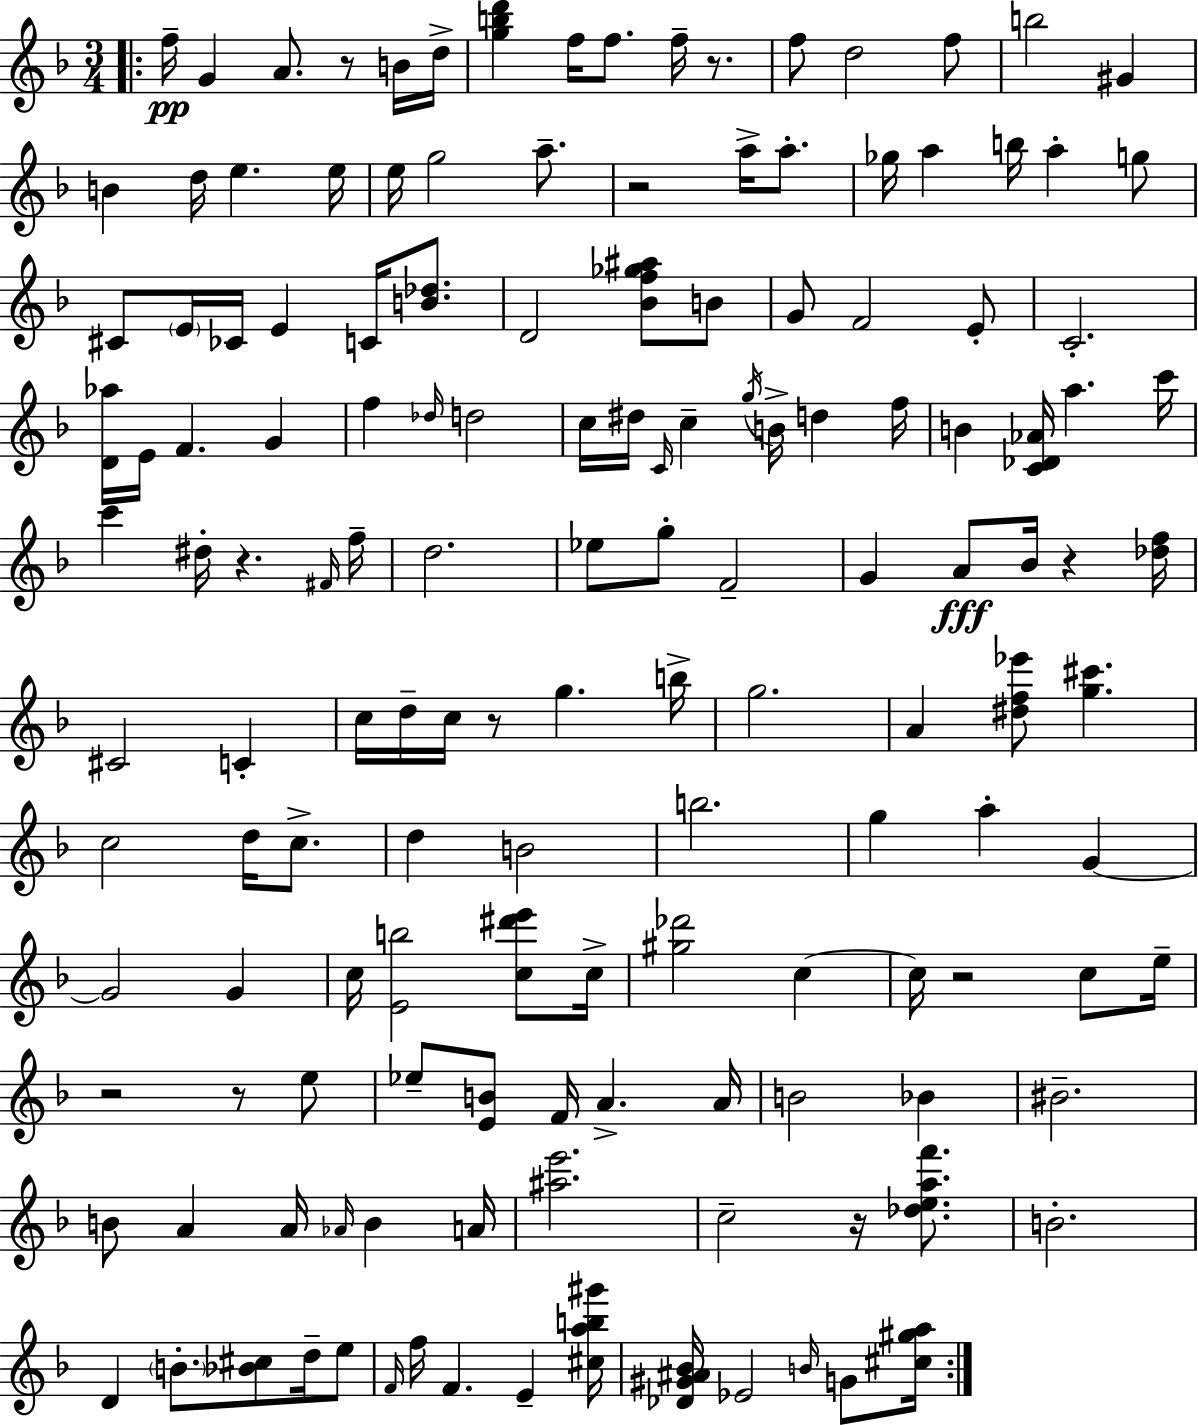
{
  \clef treble
  \numericTimeSignature
  \time 3/4
  \key f \major
  \repeat volta 2 { \bar ".|:" f''16--\pp g'4 a'8. r8 b'16 d''16-> | <g'' b'' d'''>4 f''16 f''8. f''16-- r8. | f''8 d''2 f''8 | b''2 gis'4 | \break b'4 d''16 e''4. e''16 | e''16 g''2 a''8.-- | r2 a''16-> a''8.-. | ges''16 a''4 b''16 a''4-. g''8 | \break cis'8 \parenthesize e'16 ces'16 e'4 c'16 <b' des''>8. | d'2 <bes' f'' ges'' ais''>8 b'8 | g'8 f'2 e'8-. | c'2.-. | \break <d' aes''>16 e'16 f'4. g'4 | f''4 \grace { des''16 } d''2 | c''16 dis''16 \grace { c'16 } c''4-- \acciaccatura { g''16 } b'16-> d''4 f''16 | b'4 <c' des' aes'>16 a''4. c'''16 | \break c'''4 dis''16-. r4. \grace { fis'16 } f''16-- | d''2. | ees''8 g''8-. f'2-- | g'4 a'8\fff bes'16 r4 <des'' f''>16 | \break cis'2 c'4-. | c''16 d''16-- c''16 r8 g''4. b''16-> | g''2. | a'4 <dis'' f'' ees'''>8 <g'' cis'''>4. | \break c''2 d''16 c''8.-> | d''4 b'2 | b''2. | g''4 a''4-. g'4~ | \break g'2 g'4 | c''16 <e' b''>2 <c'' dis''' e'''>8 c''16-> | <gis'' des'''>2 c''4~ | c''16 r2 c''8 e''16-- | \break r2 r8 e''8 | ees''8-- <e' b'>8 f'16 a'4.-> a'16 | b'2 bes'4 | bis'2.-- | \break b'8 a'4 a'16 \grace { aes'16 } b'4 a'16 | <ais'' e'''>2. | c''2-- r16 <des'' e'' a'' f'''>8. | b'2.-. | \break d'4 \parenthesize b'8.-. <bes' cis''>8 d''16-- e''8 | \grace { f'16 } f''16 f'4. e'4-- <cis'' a'' b'' gis'''>16 | <des' gis' ais' bes'>16 ees'2 \grace { b'16 } g'8 <cis'' gis'' a''>16 | }
}